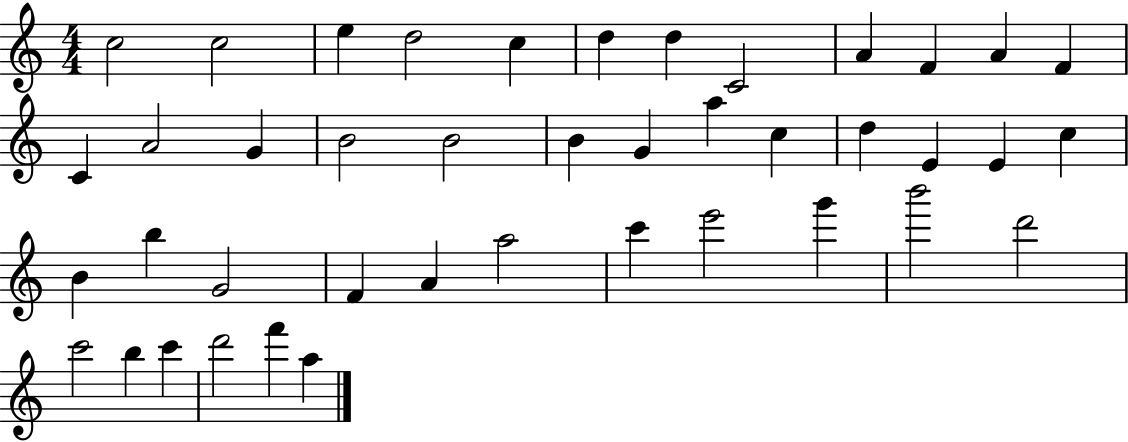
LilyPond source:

{
  \clef treble
  \numericTimeSignature
  \time 4/4
  \key c \major
  c''2 c''2 | e''4 d''2 c''4 | d''4 d''4 c'2 | a'4 f'4 a'4 f'4 | \break c'4 a'2 g'4 | b'2 b'2 | b'4 g'4 a''4 c''4 | d''4 e'4 e'4 c''4 | \break b'4 b''4 g'2 | f'4 a'4 a''2 | c'''4 e'''2 g'''4 | b'''2 d'''2 | \break c'''2 b''4 c'''4 | d'''2 f'''4 a''4 | \bar "|."
}